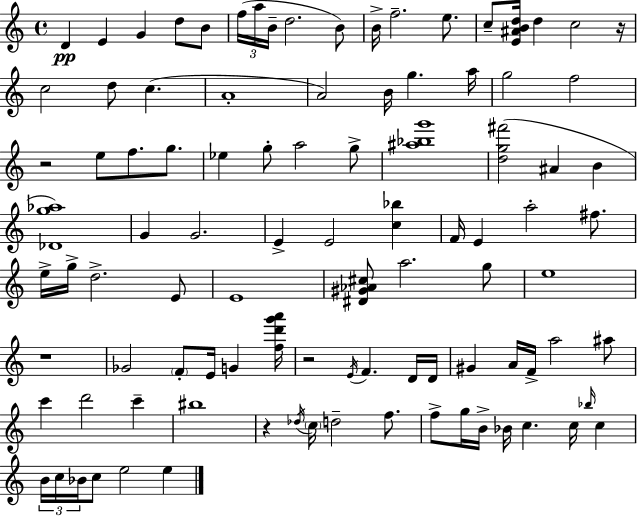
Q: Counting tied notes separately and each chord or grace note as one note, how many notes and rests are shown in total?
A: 98